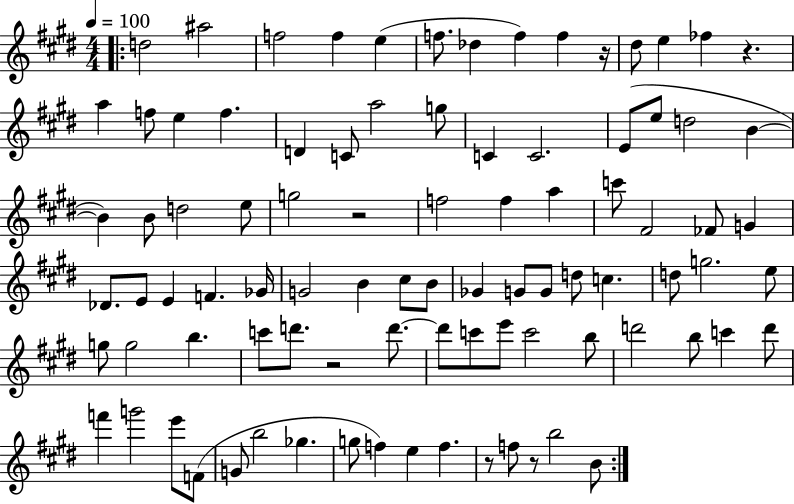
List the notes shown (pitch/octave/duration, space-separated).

D5/h A#5/h F5/h F5/q E5/q F5/e. Db5/q F5/q F5/q R/s D#5/e E5/q Fb5/q R/q. A5/q F5/e E5/q F5/q. D4/q C4/e A5/h G5/e C4/q C4/h. E4/e E5/e D5/h B4/q B4/q B4/e D5/h E5/e G5/h R/h F5/h F5/q A5/q C6/e F#4/h Fb4/e G4/q Db4/e. E4/e E4/q F4/q. Gb4/s G4/h B4/q C#5/e B4/e Gb4/q G4/e G4/e D5/e C5/q. D5/e G5/h. E5/e G5/e G5/h B5/q. C6/e D6/e. R/h D6/e. D6/e C6/e E6/e C6/h B5/e D6/h B5/e C6/q D6/e F6/q G6/h E6/e F4/e G4/e B5/h Gb5/q. G5/e F5/q E5/q F5/q. R/e F5/e R/e B5/h B4/e